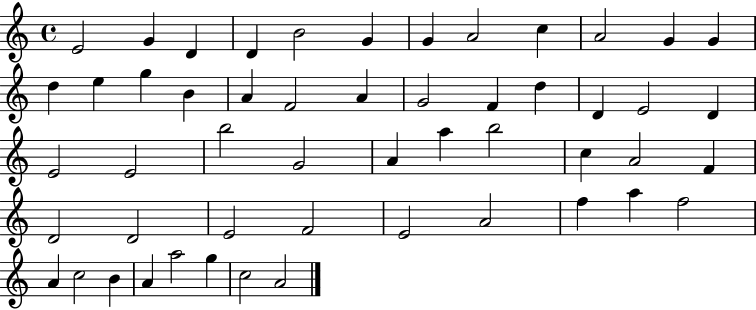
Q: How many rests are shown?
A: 0